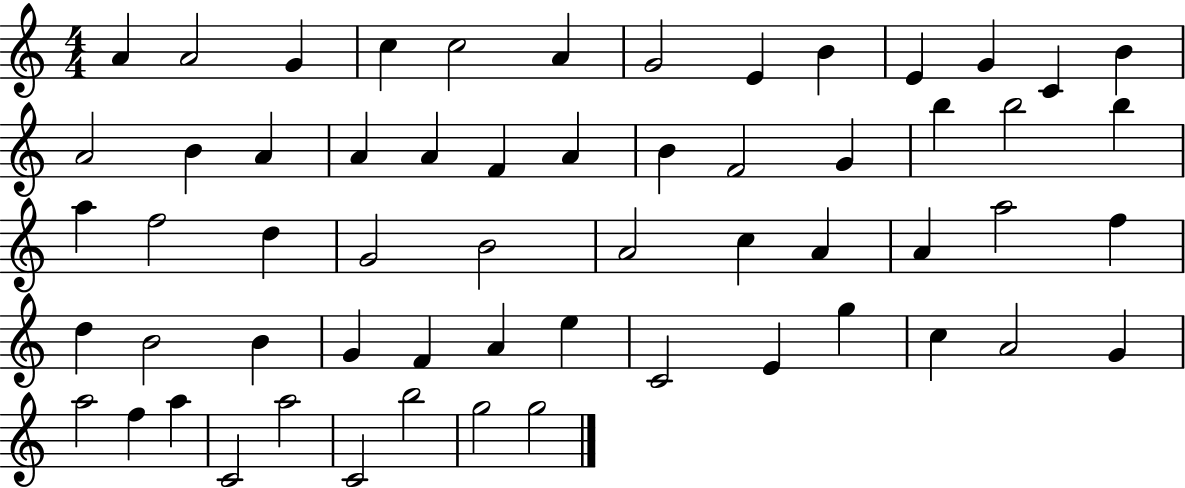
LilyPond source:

{
  \clef treble
  \numericTimeSignature
  \time 4/4
  \key c \major
  a'4 a'2 g'4 | c''4 c''2 a'4 | g'2 e'4 b'4 | e'4 g'4 c'4 b'4 | \break a'2 b'4 a'4 | a'4 a'4 f'4 a'4 | b'4 f'2 g'4 | b''4 b''2 b''4 | \break a''4 f''2 d''4 | g'2 b'2 | a'2 c''4 a'4 | a'4 a''2 f''4 | \break d''4 b'2 b'4 | g'4 f'4 a'4 e''4 | c'2 e'4 g''4 | c''4 a'2 g'4 | \break a''2 f''4 a''4 | c'2 a''2 | c'2 b''2 | g''2 g''2 | \break \bar "|."
}